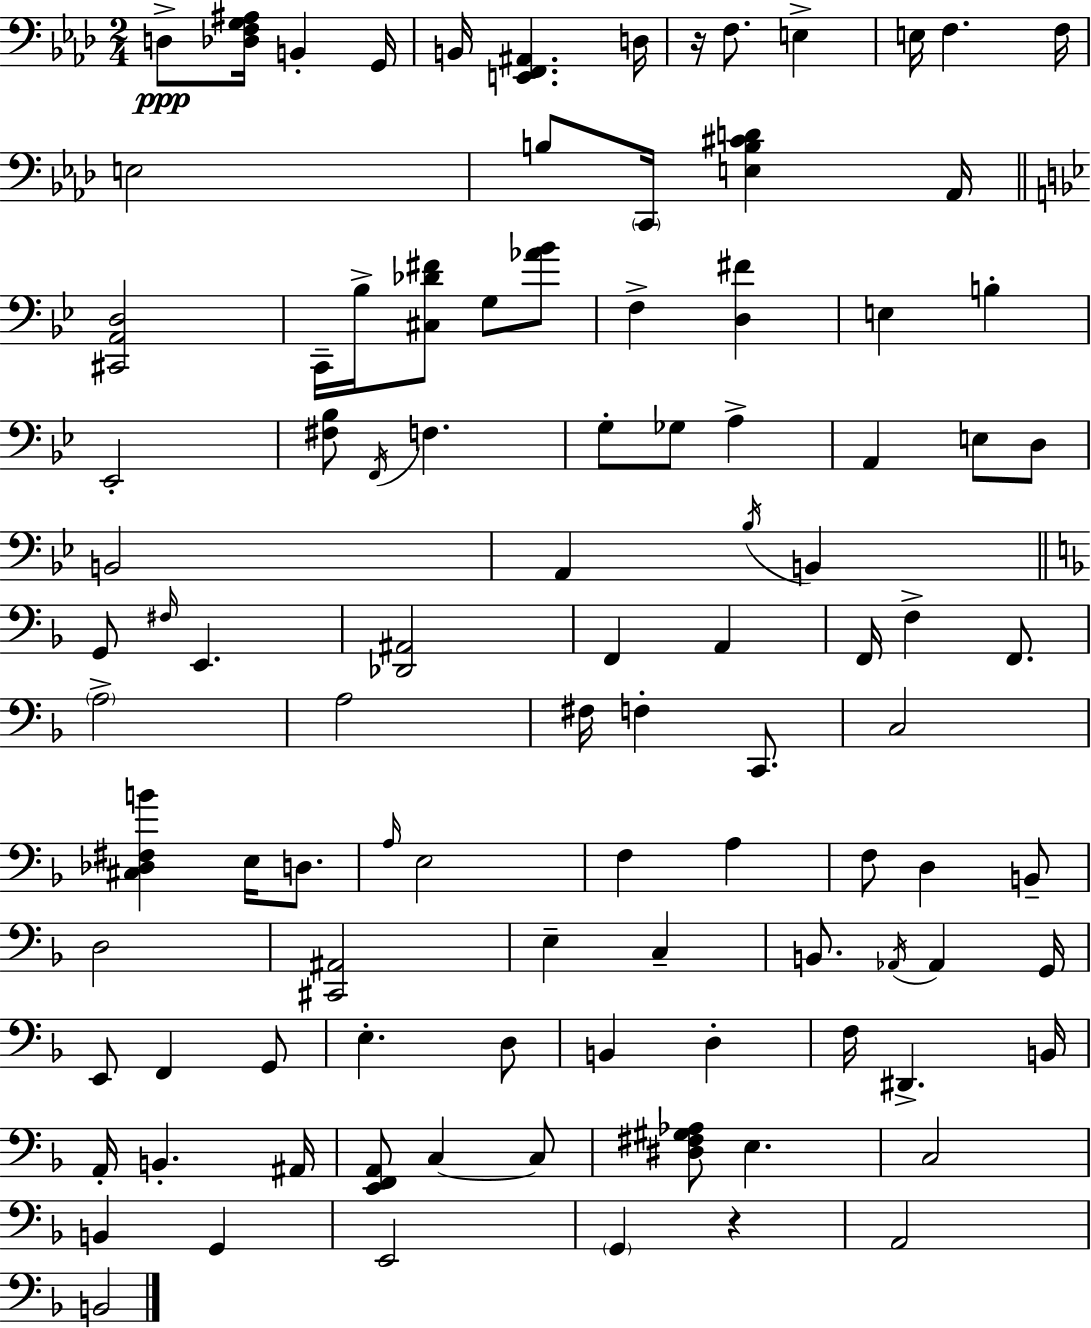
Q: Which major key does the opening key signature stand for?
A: Ab major